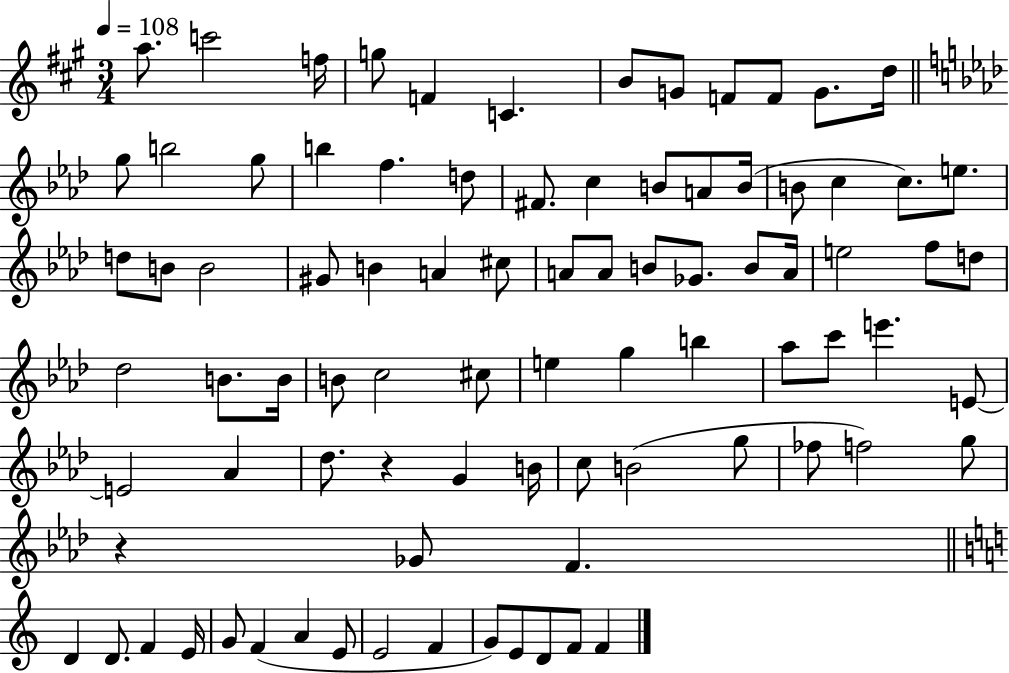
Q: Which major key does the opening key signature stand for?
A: A major